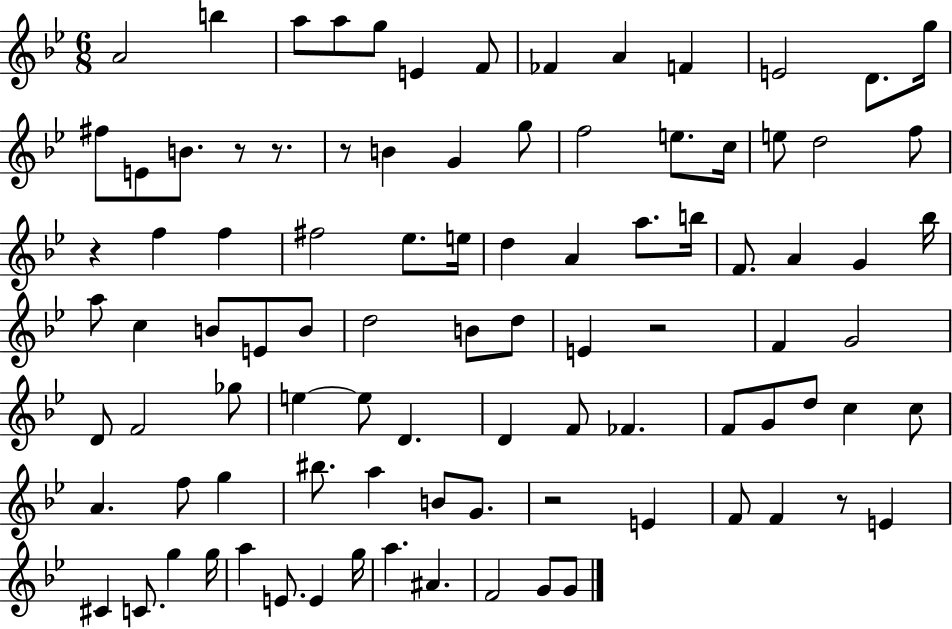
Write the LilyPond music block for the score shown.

{
  \clef treble
  \numericTimeSignature
  \time 6/8
  \key bes \major
  a'2 b''4 | a''8 a''8 g''8 e'4 f'8 | fes'4 a'4 f'4 | e'2 d'8. g''16 | \break fis''8 e'8 b'8. r8 r8. | r8 b'4 g'4 g''8 | f''2 e''8. c''16 | e''8 d''2 f''8 | \break r4 f''4 f''4 | fis''2 ees''8. e''16 | d''4 a'4 a''8. b''16 | f'8. a'4 g'4 bes''16 | \break a''8 c''4 b'8 e'8 b'8 | d''2 b'8 d''8 | e'4 r2 | f'4 g'2 | \break d'8 f'2 ges''8 | e''4~ e''8 d'4. | d'4 f'8 fes'4. | f'8 g'8 d''8 c''4 c''8 | \break a'4. f''8 g''4 | bis''8. a''4 b'8 g'8. | r2 e'4 | f'8 f'4 r8 e'4 | \break cis'4 c'8. g''4 g''16 | a''4 e'8. e'4 g''16 | a''4. ais'4. | f'2 g'8 g'8 | \break \bar "|."
}